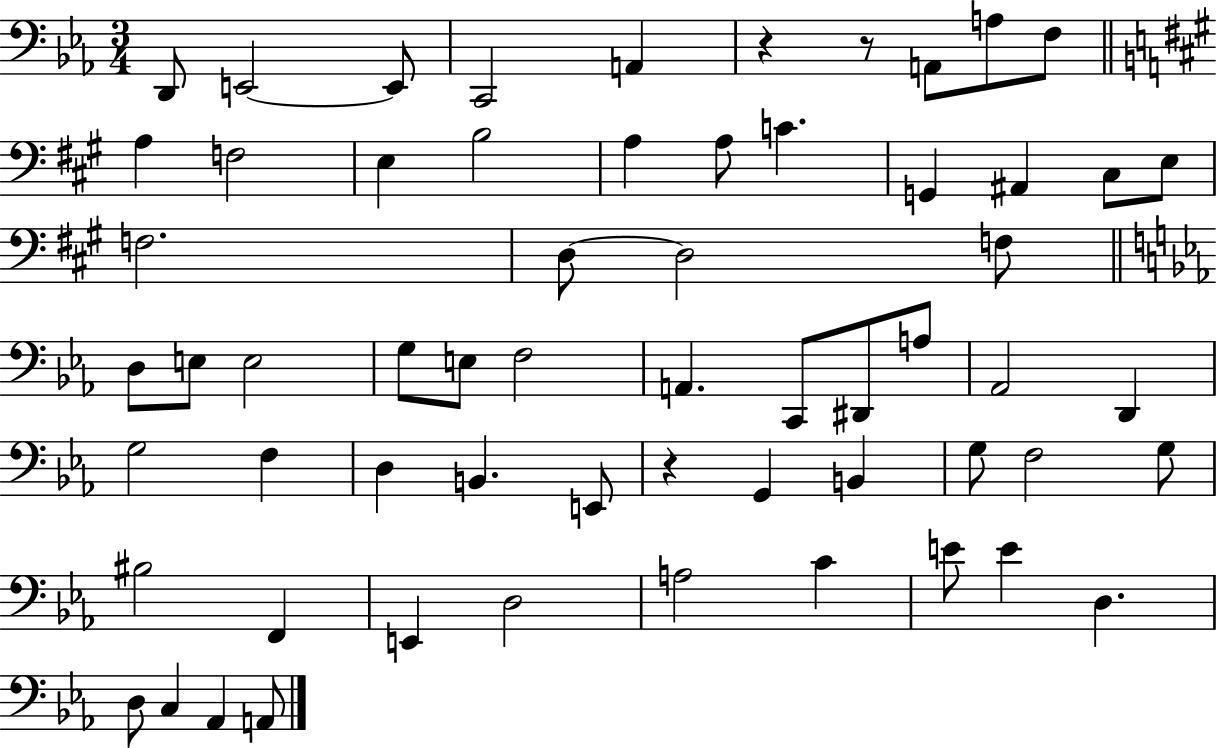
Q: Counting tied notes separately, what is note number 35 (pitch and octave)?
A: D2